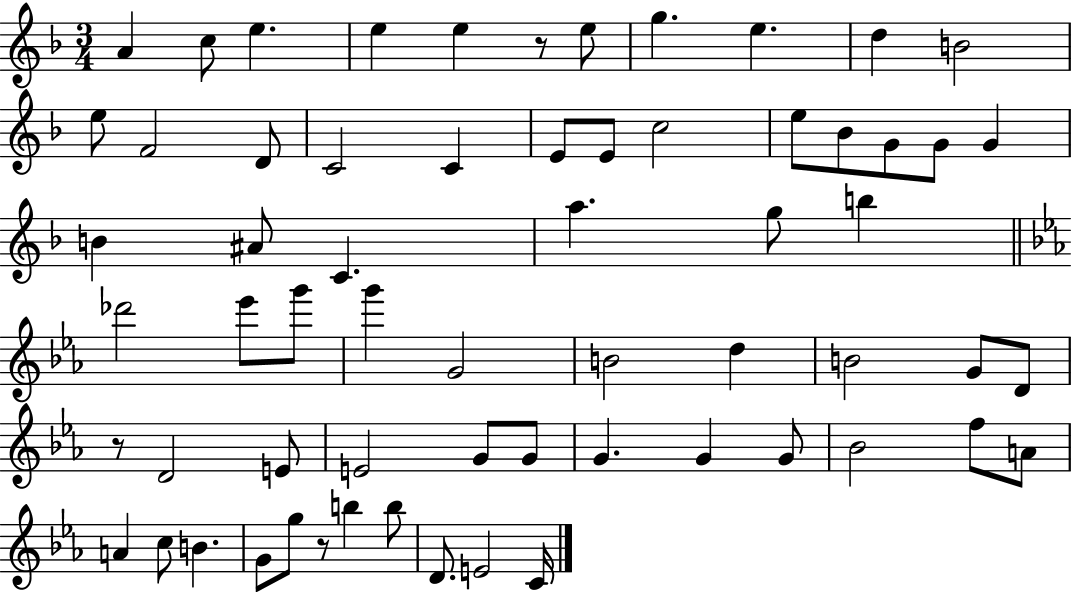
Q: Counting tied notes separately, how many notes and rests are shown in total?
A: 63